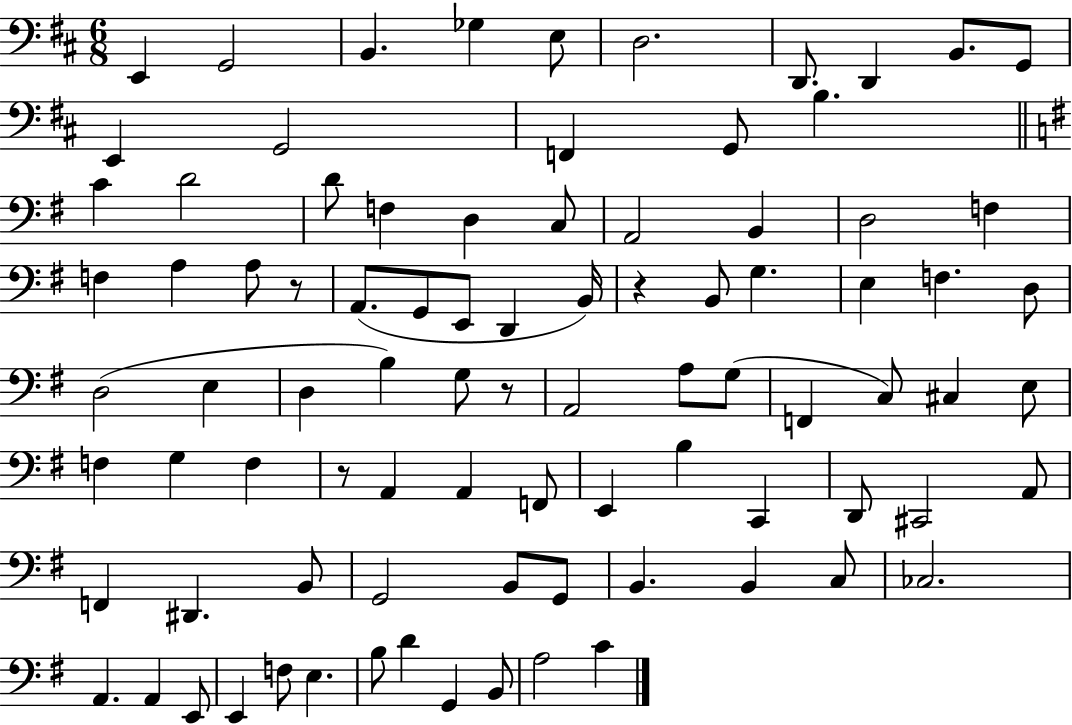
E2/q G2/h B2/q. Gb3/q E3/e D3/h. D2/e. D2/q B2/e. G2/e E2/q G2/h F2/q G2/e B3/q. C4/q D4/h D4/e F3/q D3/q C3/e A2/h B2/q D3/h F3/q F3/q A3/q A3/e R/e A2/e. G2/e E2/e D2/q B2/s R/q B2/e G3/q. E3/q F3/q. D3/e D3/h E3/q D3/q B3/q G3/e R/e A2/h A3/e G3/e F2/q C3/e C#3/q E3/e F3/q G3/q F3/q R/e A2/q A2/q F2/e E2/q B3/q C2/q D2/e C#2/h A2/e F2/q D#2/q. B2/e G2/h B2/e G2/e B2/q. B2/q C3/e Cb3/h. A2/q. A2/q E2/e E2/q F3/e E3/q. B3/e D4/q G2/q B2/e A3/h C4/q